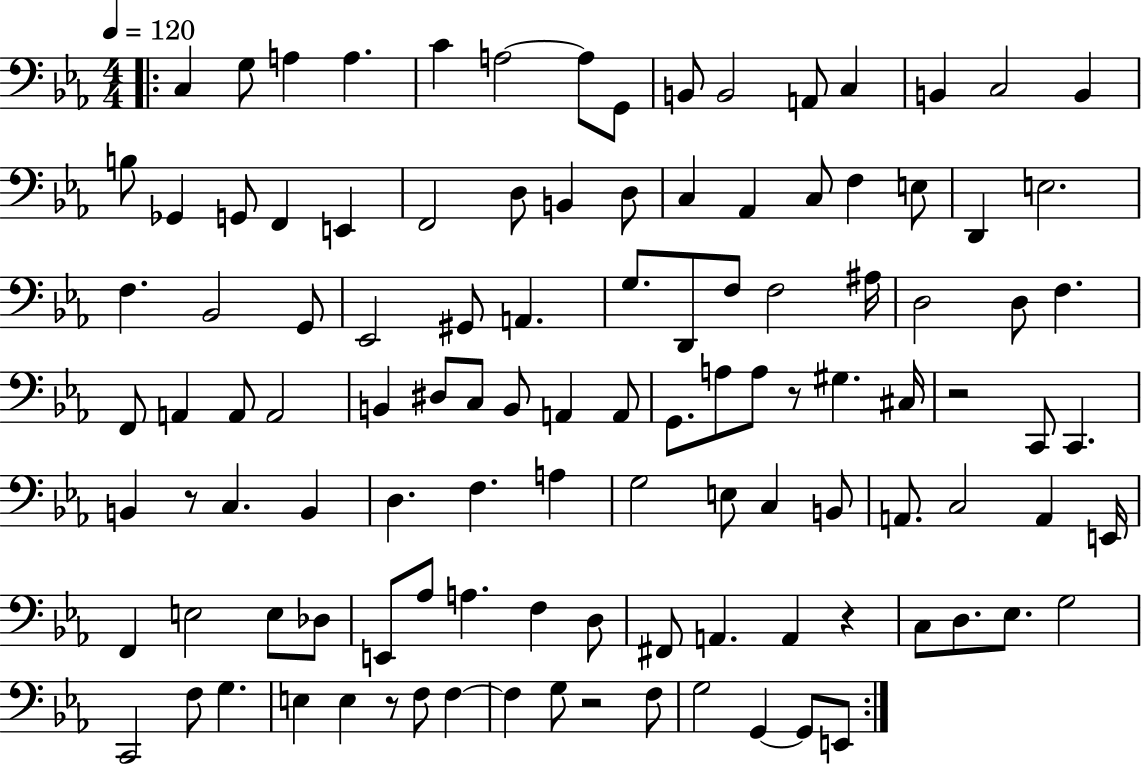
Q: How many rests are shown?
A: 6